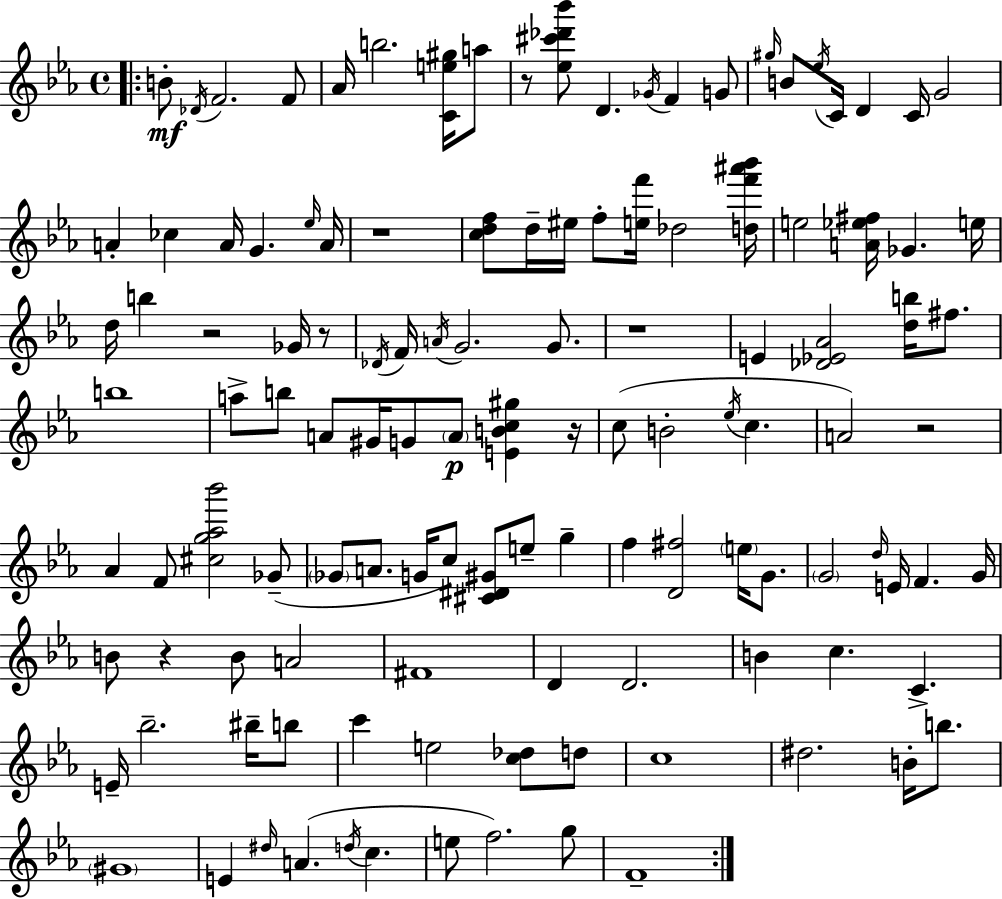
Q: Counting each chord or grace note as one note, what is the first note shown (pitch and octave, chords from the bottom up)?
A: B4